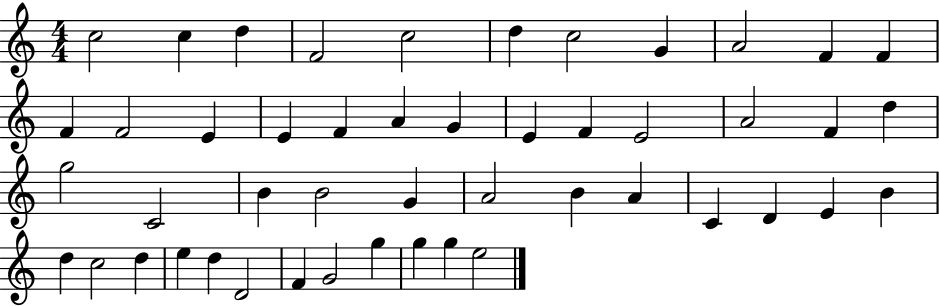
{
  \clef treble
  \numericTimeSignature
  \time 4/4
  \key c \major
  c''2 c''4 d''4 | f'2 c''2 | d''4 c''2 g'4 | a'2 f'4 f'4 | \break f'4 f'2 e'4 | e'4 f'4 a'4 g'4 | e'4 f'4 e'2 | a'2 f'4 d''4 | \break g''2 c'2 | b'4 b'2 g'4 | a'2 b'4 a'4 | c'4 d'4 e'4 b'4 | \break d''4 c''2 d''4 | e''4 d''4 d'2 | f'4 g'2 g''4 | g''4 g''4 e''2 | \break \bar "|."
}